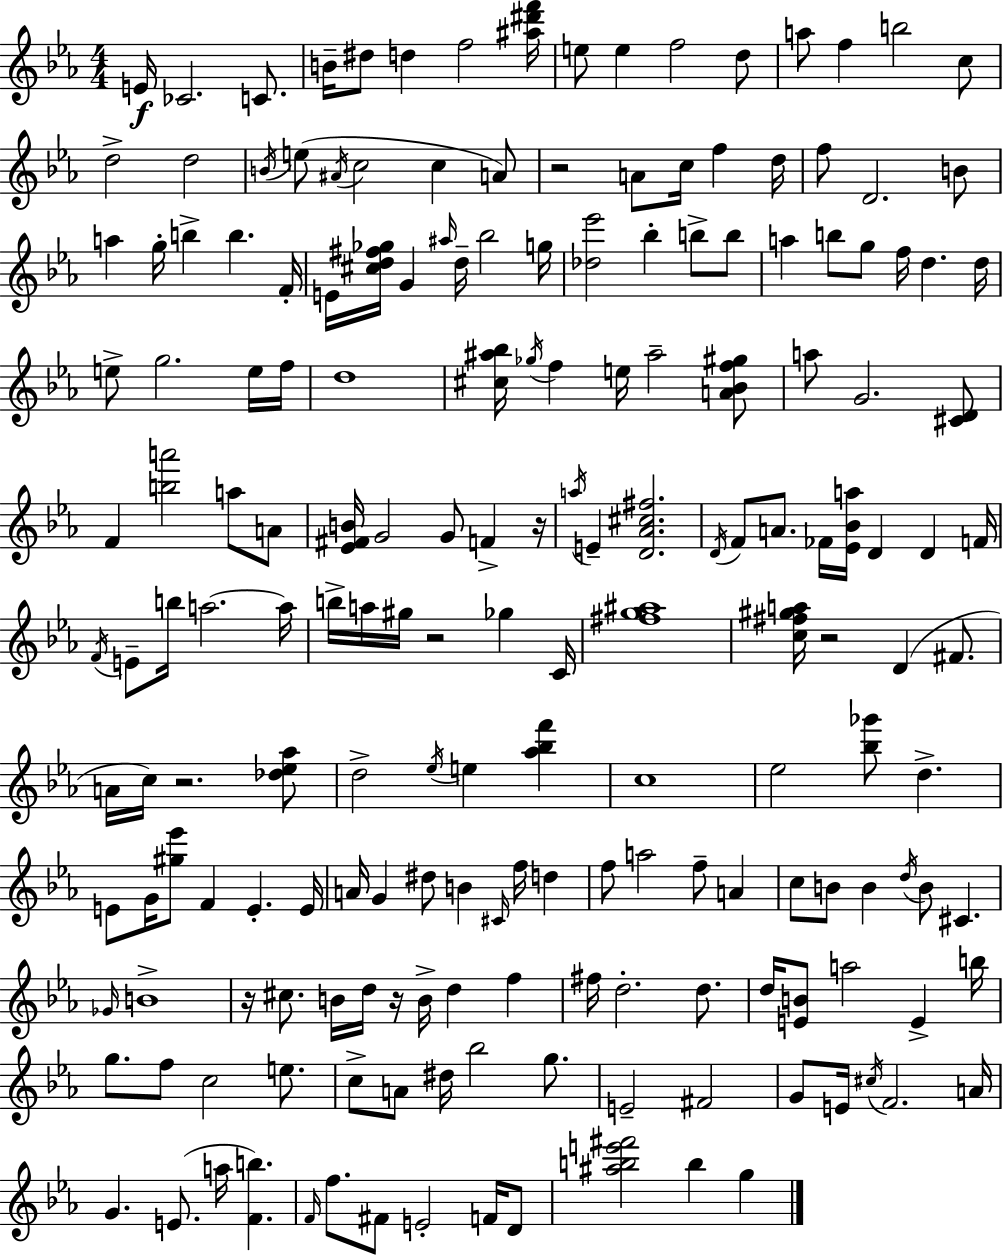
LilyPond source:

{
  \clef treble
  \numericTimeSignature
  \time 4/4
  \key ees \major
  e'16\f ces'2. c'8. | b'16-- dis''8 d''4 f''2 <ais'' dis''' f'''>16 | e''8 e''4 f''2 d''8 | a''8 f''4 b''2 c''8 | \break d''2-> d''2 | \acciaccatura { b'16 }( e''8 \acciaccatura { ais'16 } c''2 c''4 a'8) | r2 a'8 c''16 f''4 d''16 | f''8 d'2. b'8 | \break a''4 g''16-. b''4-> b''4. f'16-. | e'16 <cis'' d'' fis'' ges''>16 g'4 \grace { ais''16 } d''16-- bes''2 g''16 | <des'' ees'''>2 bes''4-. b''8-> b''8 | a''4 b''8 g''8 f''16 d''4. d''16 | \break e''8-> g''2. e''16 f''16 | d''1 | <cis'' ais'' bes''>16 \acciaccatura { ges''16 } f''4 e''16 ais''2-- <a' bes' f'' gis''>8 | a''8 g'2. <cis' d'>8 | \break f'4 <b'' a'''>2 a''8 a'8 | <ees' fis' b'>16 g'2 g'8 f'4-> r16 | \acciaccatura { a''16 } e'4-- <d' aes' cis'' fis''>2. | \acciaccatura { d'16 } f'8 a'8. fes'16 <ees' bes' a''>16 d'4 d'4 f'16 | \break \acciaccatura { f'16 } e'8-- b''16 a''2.~ a''16 | b''16-> a''16 gis''16 r2 ges''4 c'16 | <fis'' g'' ais''>1 | <c'' fis'' gis'' a''>16 r2 d'4( fis'8. | \break a'16 c''16) r2. <des'' ees'' aes''>8 | d''2-> \acciaccatura { ees''16 } e''4 <aes'' bes'' f'''>4 | c''1 | ees''2 <bes'' ges'''>8 d''4.-> | \break e'8 g'16 <gis'' ees'''>8 f'4 e'4.-. e'16 | a'16 g'4 dis''8 b'4 \grace { cis'16 } f''16 d''4 | f''8 a''2 f''8-- a'4 | c''8 b'8 b'4 \acciaccatura { d''16 } b'8 cis'4. | \break \grace { ges'16 } b'1-> | r16 cis''8. b'16 d''16 r16 b'16-> d''4 f''4 | fis''16 d''2.-. d''8. | d''16 <e' b'>8 a''2 e'4-> b''16 | \break g''8. f''8 c''2 e''8. | c''8-> a'8 dis''16 bes''2 g''8. | e'2-- fis'2 | g'8 e'16 \acciaccatura { cis''16 } f'2. a'16 | \break g'4. e'8.( a''16 <f' b''>4.) | \grace { f'16 } f''8. fis'8 e'2-. f'16 d'8 | <ais'' b'' e''' fis'''>2 b''4 g''4 | \bar "|."
}